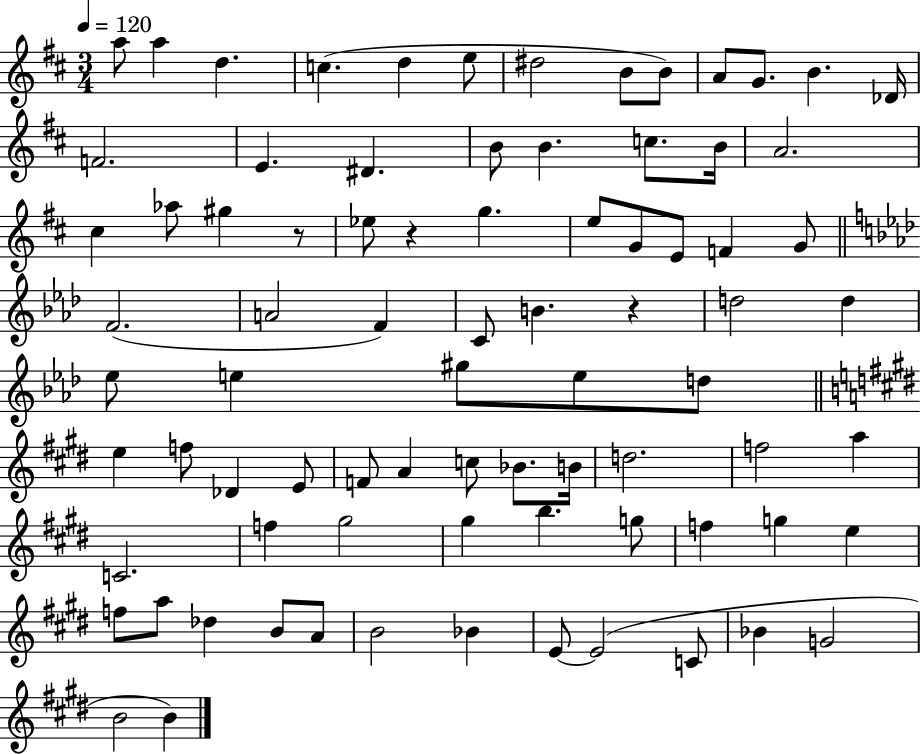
X:1
T:
M:3/4
L:1/8
Q:1/4=120
K:D
a a2 d3 | (=c3 d2 e | ^d4 B B) | A G3/2 B3 _D/2 |
=F6 | E3 ^D3 | B B3 =c3/2 B/2 | A6 |
c2 _a ^g2 z | _e z2 g3 | e G E =F2 G ||
K:Ab
(F6 | =A4 F2) | C =B3 z2 | =d4 =d2 |
e =e2 ^g =e =d ||
K:E
e2 =f _D2 E | =F A2 =c _B3/2 =B/2 | =d6 | =f4 a2 |
=C6 | =f2 g4 | g2 b3 =g | =f2 =g2 e2 |
=f a _d2 B A | B4 _B2 | E- (E4 =C | _B2 =G4 |
B4 B2) |]